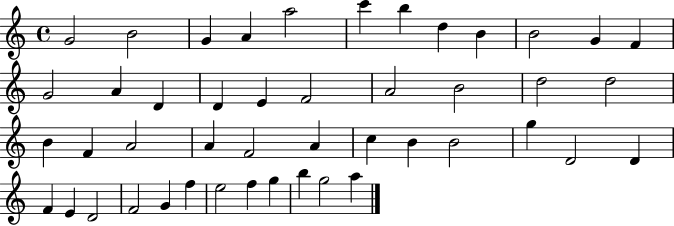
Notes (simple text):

G4/h B4/h G4/q A4/q A5/h C6/q B5/q D5/q B4/q B4/h G4/q F4/q G4/h A4/q D4/q D4/q E4/q F4/h A4/h B4/h D5/h D5/h B4/q F4/q A4/h A4/q F4/h A4/q C5/q B4/q B4/h G5/q D4/h D4/q F4/q E4/q D4/h F4/h G4/q F5/q E5/h F5/q G5/q B5/q G5/h A5/q